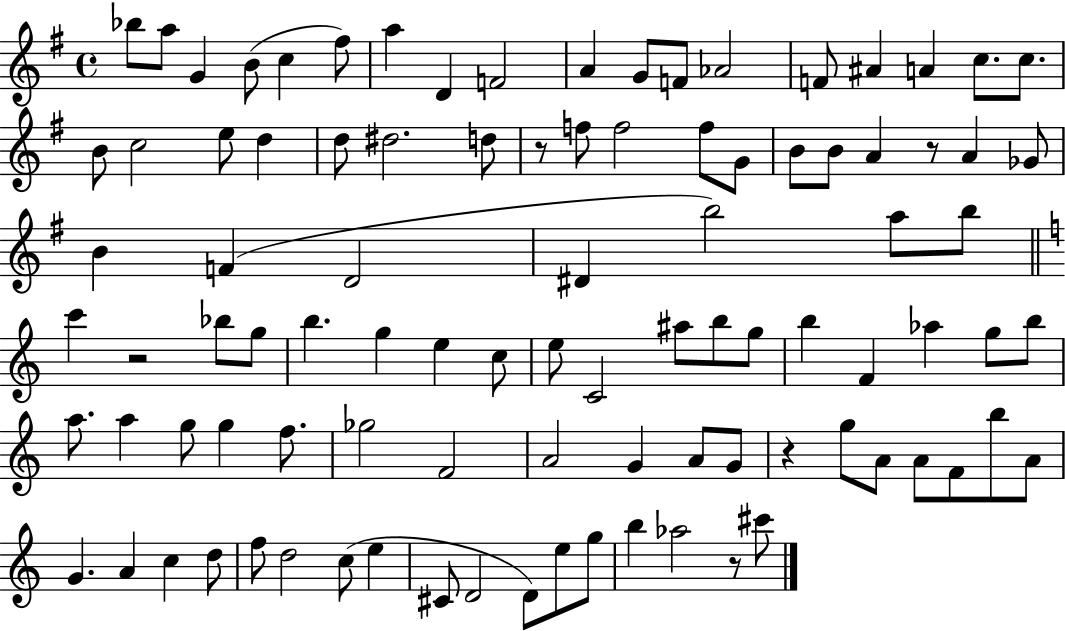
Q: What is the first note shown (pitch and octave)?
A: Bb5